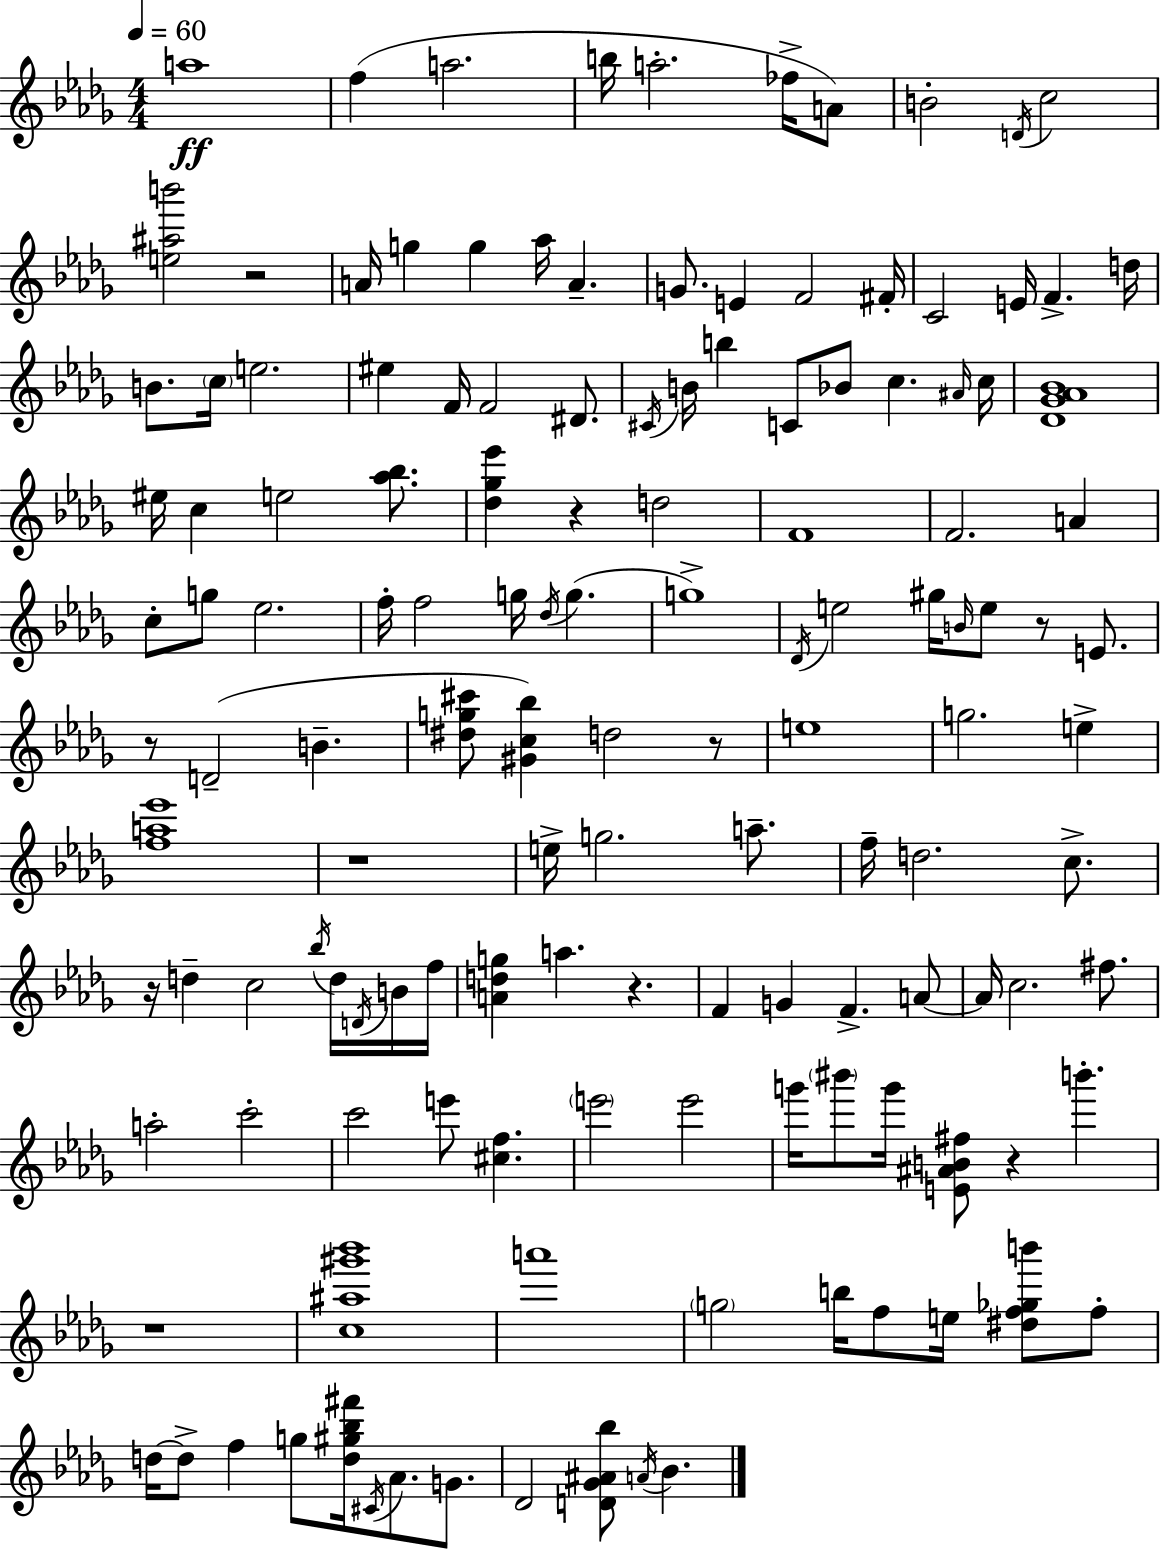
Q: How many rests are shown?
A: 10